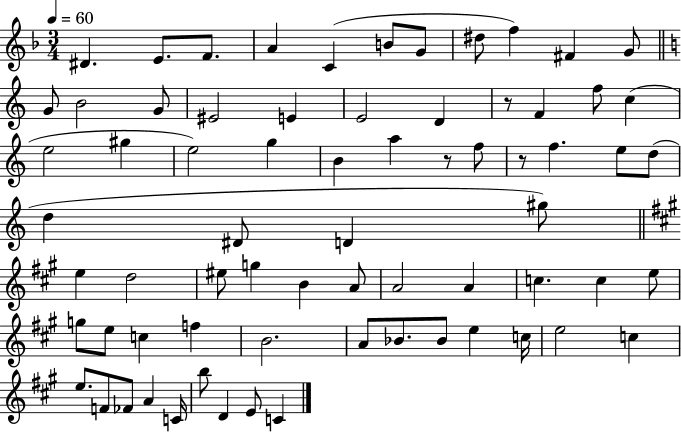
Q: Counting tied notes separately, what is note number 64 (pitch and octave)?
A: B5